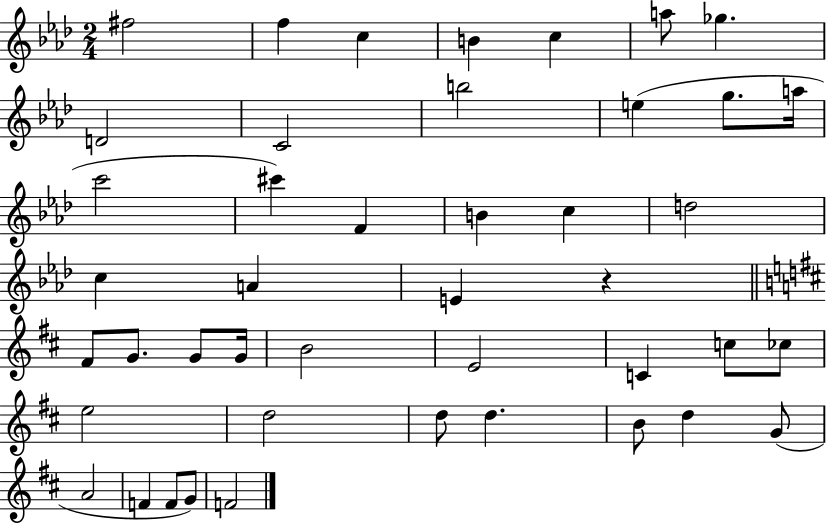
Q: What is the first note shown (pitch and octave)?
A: F#5